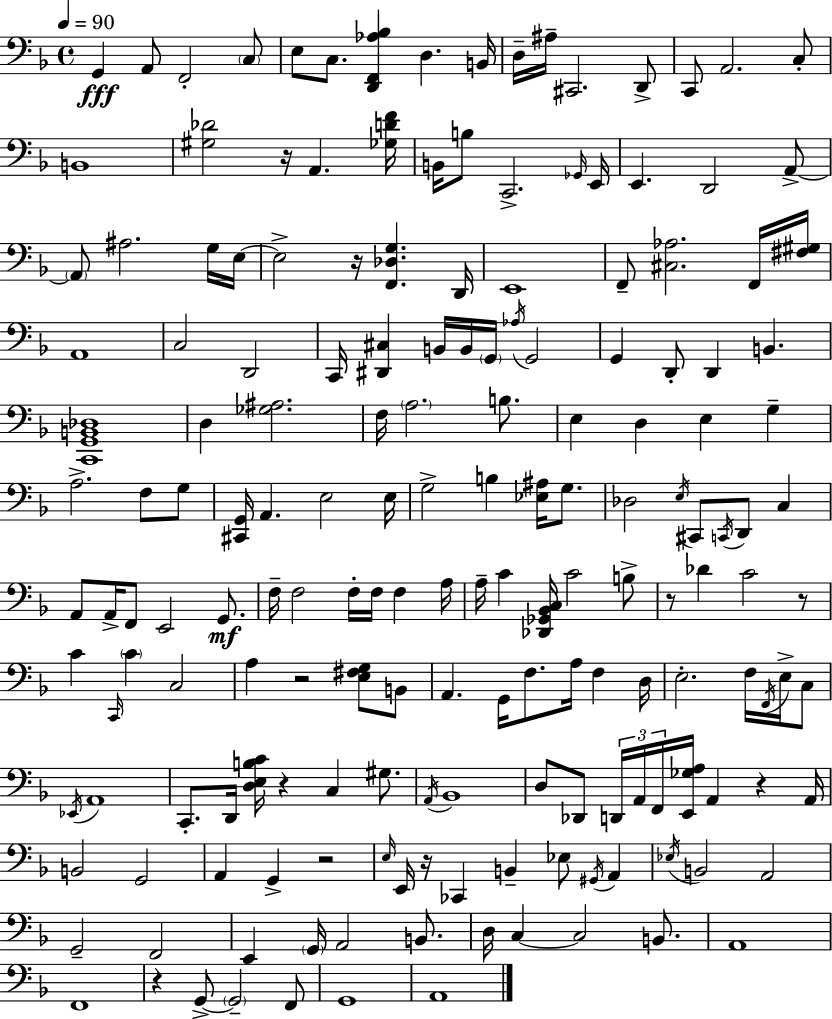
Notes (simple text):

G2/q A2/e F2/h C3/e E3/e C3/e. [D2,F2,Ab3,Bb3]/q D3/q. B2/s D3/s A#3/s C#2/h. D2/e C2/e A2/h. C3/e B2/w [G#3,Db4]/h R/s A2/q. [Gb3,D4,F4]/s B2/s B3/e C2/h. {Gb2/s} E2/s E2/q. D2/h A2/e A2/e A#3/h. G3/s E3/s E3/h R/s [F2,Db3,G3]/q. D2/s E2/w F2/e [C#3,Ab3]/h. F2/s [F#3,G#3]/s A2/w C3/h D2/h C2/s [D#2,C#3]/q B2/s B2/s G2/s {Ab3/s} G2/h G2/q D2/e D2/q B2/q. [C2,G2,B2,Db3]/w D3/q [Gb3,A#3]/h. F3/s A3/h. B3/e. E3/q D3/q E3/q G3/q A3/h. F3/e G3/e [C#2,G2]/s A2/q. E3/h E3/s G3/h B3/q [Eb3,A#3]/s G3/e. Db3/h {E3/s} C#2/e {C2/s} D2/e C3/q A2/e A2/s F2/e E2/h G2/e. F3/s F3/h F3/s F3/s F3/q A3/s A3/s C4/q [Db2,Gb2,Bb2,C3]/s C4/h B3/e R/e Db4/q C4/h R/e C4/q {C2/s} C4/q C3/h A3/q R/h [E3,F#3,G3]/e B2/e A2/q. G2/s F3/e. A3/s F3/q D3/s E3/h. F3/s {F2/s} E3/s C3/e {Eb2/s} A2/w C2/e. D2/s [D3,E3,B3,C4]/s R/q C3/q G#3/e. {A2/s} Bb2/w D3/e Db2/e 3(D2/s A2/s F2/s) [E2,Gb3,A3]/s A2/q R/q A2/s B2/h G2/h A2/q G2/q R/h {E3/s} E2/s R/s Cb2/q B2/q Eb3/e {G#2/s} A2/q {Eb3/s} B2/h A2/h G2/h F2/h E2/q G2/s A2/h B2/e. D3/s C3/q C3/h B2/e. A2/w F2/w R/q G2/e G2/h F2/e G2/w A2/w